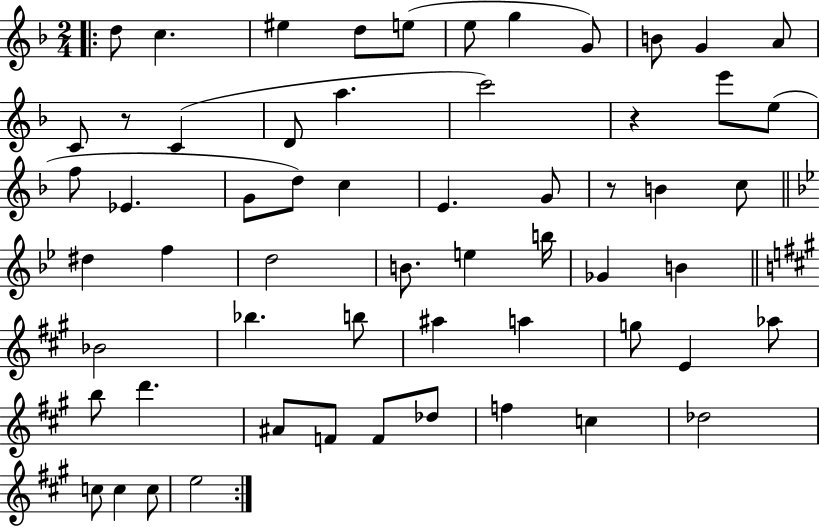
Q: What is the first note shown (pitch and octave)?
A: D5